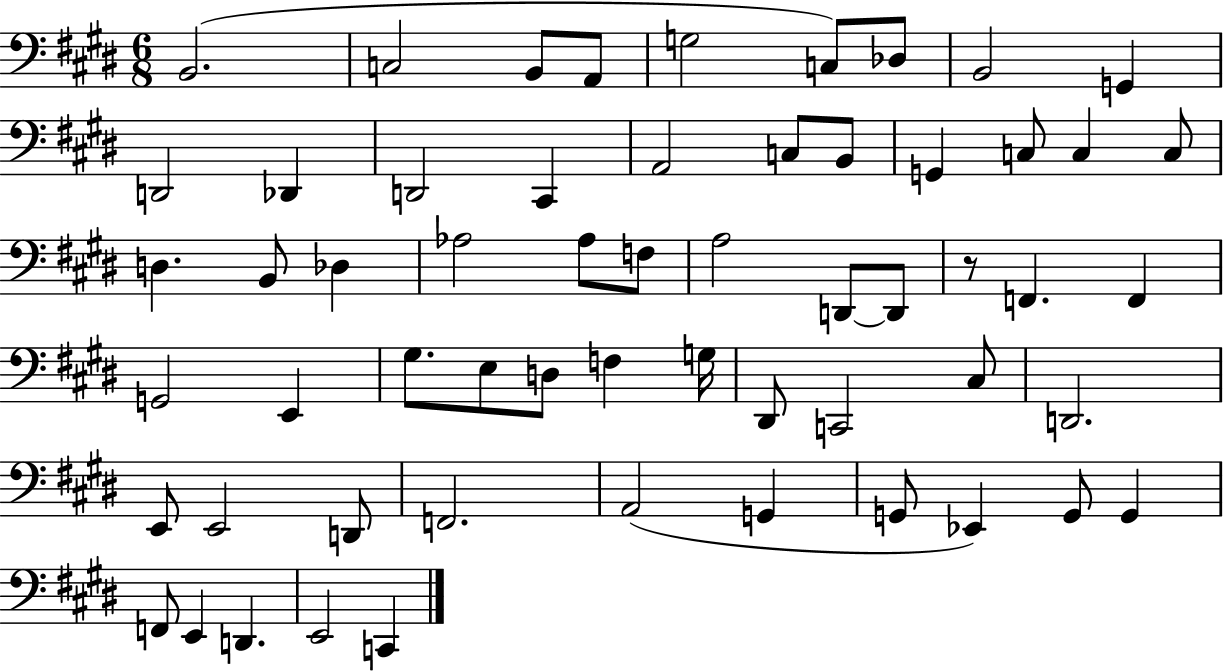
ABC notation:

X:1
T:
M:6/8
L:1/8
K:E clef=bass
(B,,6 | =C,4 B,, A,, | =G,4 =C,) _D, | B,,4 =G,,2 |
=D,,4 _D,,2 | =D,,4 C,,2 | A,,4 =C, B,, | =G,,2 =C, =C,2 =C, |
=D,3 B,, _D,2 | _A,4 _A, =F, | A,4 =D,,- =D,, | z =F,,3 =F,,2 |
=G,,4 E,,2 | G,3/2 E, =D, =F,2 =G,/2 | D,, =C,,4 ^C, | =D,,6 |
E,, E,,4 =D,, | =F,,6 | (A,,4 =G,,2 | =G,, _E,,2) =G,, =G,,2 |
=F,, E,,2 =D,,3 | E,,4 =C,,2 |]